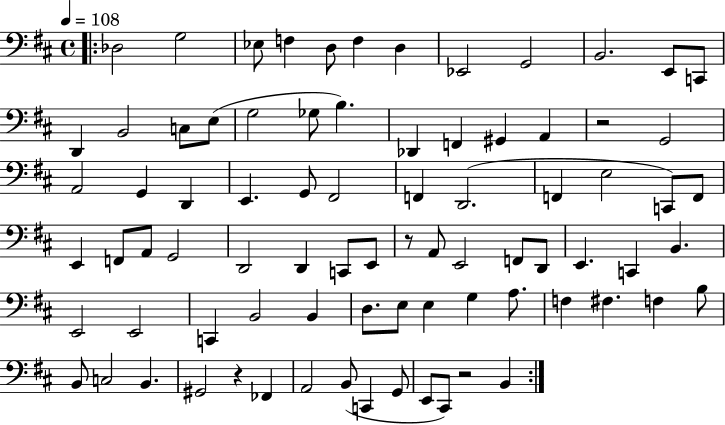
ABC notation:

X:1
T:
M:C
L:1/8
Q:1/4=108
K:D clef=bass
|: _D,4 G,4 | _E, =F,2 D, =F,2 D,2 | _E,,4 G,,4 | B,,6 E,, =C,, |
D,,2 B,,4 =C, (E, | G,4 _G, B,3) | _D,,2 =F,,2 ^G,,2 A,,2 | z4 G,,4 |
A,,4 G,,2 D,,2 | E,,3 G,, F,,4 | =F,,2 (D,,6 | =F,,2 E,4 =C,,) =F,, |
E,,2 =F,, A,, G,,4 | D,,4 D,,2 =C,, E,, | z A,, E,,4 =F,, D,, | E,,3 =C,,2 B,,3 |
E,,4 E,,4 | =C,,2 B,,4 B,,2 | D,3/2 E, E,2 G,2 A,3/2 | =F,2 ^F,3 =F,2 B, |
B,, =C,4 B,,3 | ^G,,4 z2 _F,,2 | A,,4 (B,, =C,,2 G,, | E,, C,,) z4 B,,2 :|